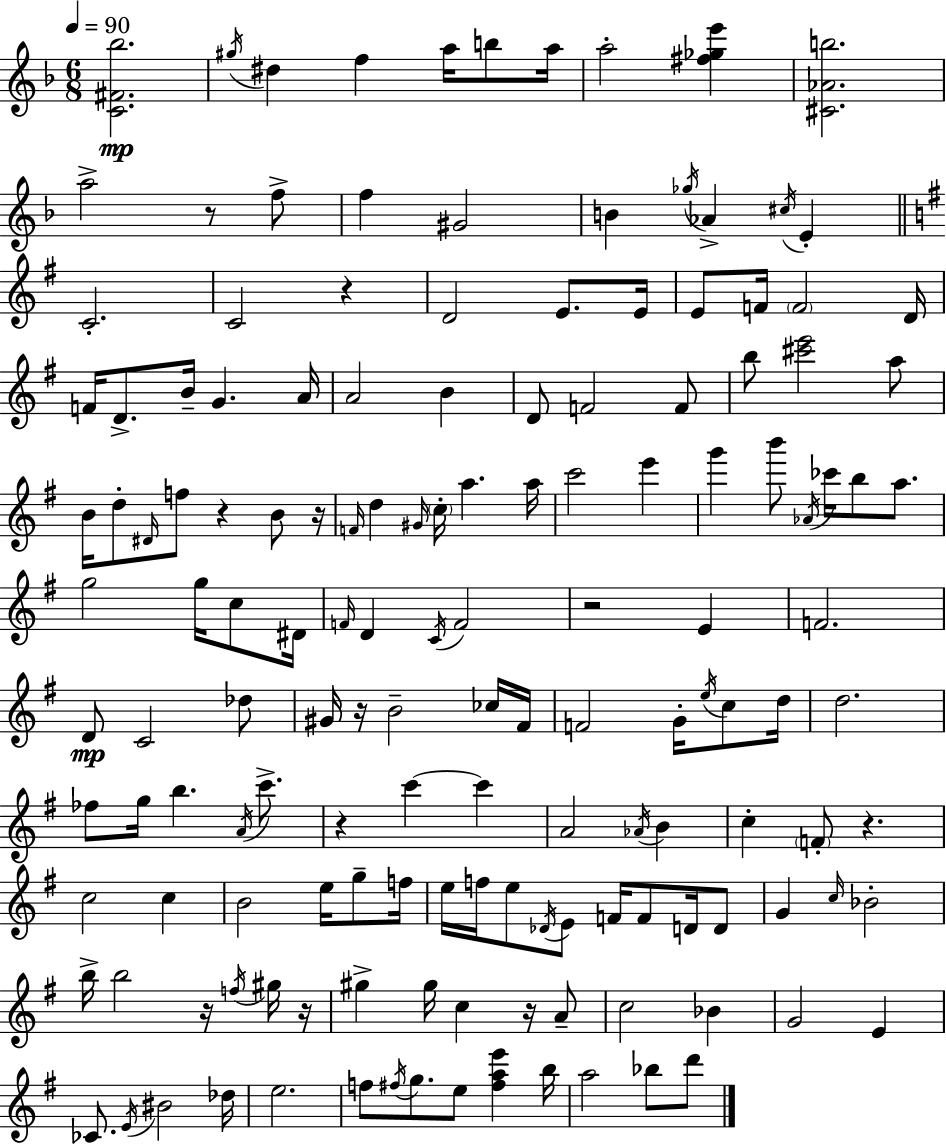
{
  \clef treble
  \numericTimeSignature
  \time 6/8
  \key d \minor
  \tempo 4 = 90
  <c' fis' bes''>2.\mp | \acciaccatura { gis''16 } dis''4 f''4 a''16 b''8 a''16 | a''2-. <fis'' ges'' e'''>4 | <cis' aes' b''>2. | \break a''2-> r8 f''8-> | f''4 gis'2 | b'4 \acciaccatura { ges''16 } aes'4-> \acciaccatura { cis''16 } e'4-. | \bar "||" \break \key e \minor c'2.-. | c'2 r4 | d'2 e'8. e'16 | e'8 f'16 \parenthesize f'2 d'16 | \break f'16 d'8.-> b'16-- g'4. a'16 | a'2 b'4 | d'8 f'2 f'8 | b''8 <cis''' e'''>2 a''8 | \break b'16 d''8-. \grace { dis'16 } f''8 r4 b'8 r16 | \grace { f'16 } d''4 \grace { gis'16 } \parenthesize c''16-. a''4. a''16 | c'''2 e'''4 | g'''4 b'''8 \acciaccatura { aes'16 } ces'''16 b''8 a''8. | \break g''2 g''16 c''8 dis'16 | \grace { f'16 } d'4 \acciaccatura { c'16 } f'2 | r2 e'4 | f'2. | \break d'8\mp c'2 des''8 | gis'16 r16 b'2-- ces''16 fis'16 | f'2 g'16-. \acciaccatura { e''16 } c''8 d''16 | d''2. | \break fes''8 g''16 b''4. \acciaccatura { a'16 } c'''8.-> | r4 c'''4~ c'''4 | a'2 \acciaccatura { aes'16 } b'4 | c''4-. \parenthesize f'8-. r4. | \break c''2 c''4 | b'2 e''16 g''8-- f''16 | e''16 f''16 e''8 \acciaccatura { des'16 } e'8 f'16 f'8 d'16 d'8 | g'4 \grace { c''16 } bes'2-. | \break b''16-> b''2 r16 \acciaccatura { f''16 } gis''16 r16 | gis''4-> gis''16 c''4 r16 a'8-- | c''2 bes'4 | g'2 e'4 | \break ces'8. \acciaccatura { e'16 } bis'2 des''16 | e''2. | f''8 \acciaccatura { fis''16 } g''8. e''8 <fis'' a'' e'''>4 b''16 | a''2 bes''8 d'''8 | \break \bar "|."
}